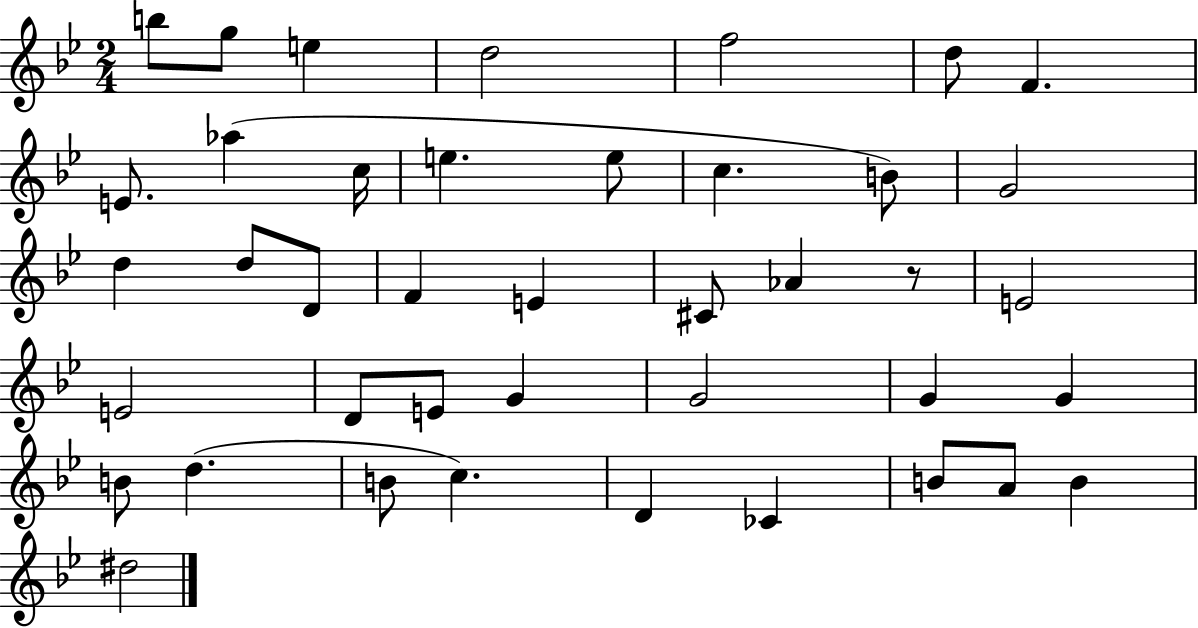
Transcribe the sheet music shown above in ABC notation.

X:1
T:
M:2/4
L:1/8
K:Bb
=b g =e2 | d4 | f4 | d F3 |
=E3/2 (_a2 c/2 | =e3 =e | c3 =B) | G4 |
d2 d D | F2 =E2 | ^C _A2 z | =E4 |
=E4 | D =E G2 | G4 | G2 G2 |
=B (d3 | =B c3) | D2 _C2 | =B A =B2 |
^d4 |]